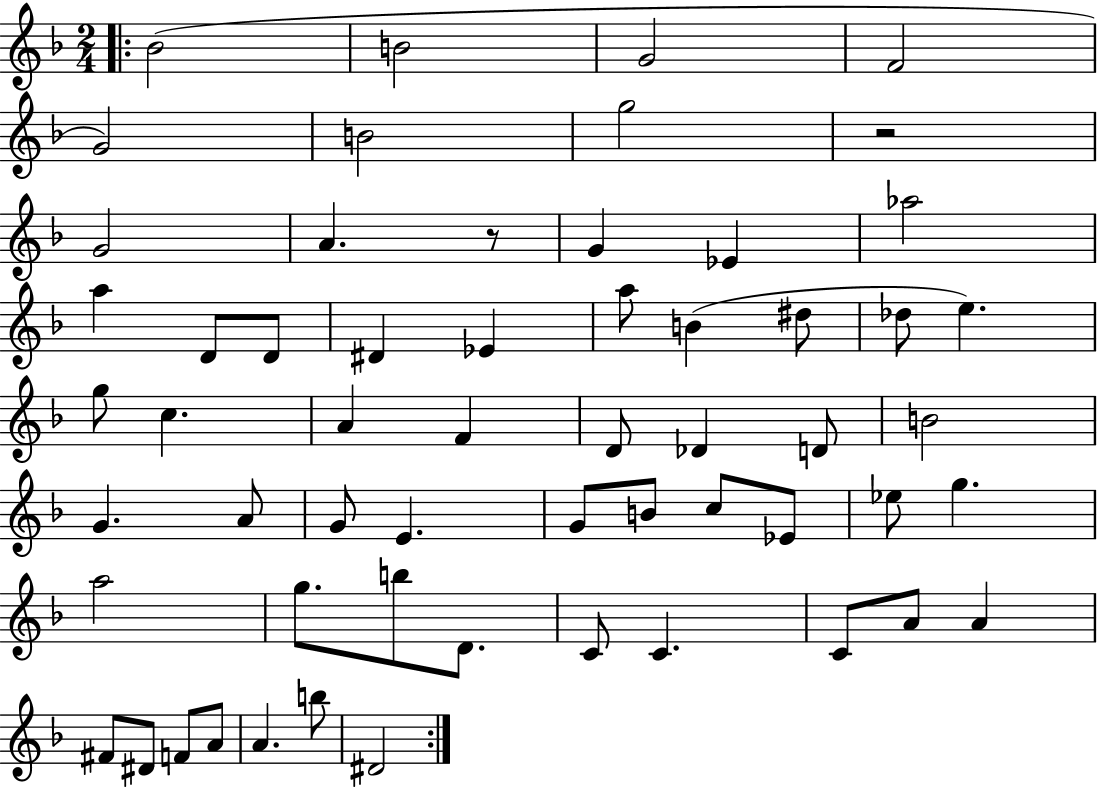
X:1
T:
M:2/4
L:1/8
K:F
|: (B4 | =B4 | G4 | F4 |
G4) | =B4 | g4 | z4 |
G4 | A3 z | G2 _E2 | _a4 |
a2 D D | ^D2 _E2 | a (=B2 ^d | _d e3) |
g c3 | A2 F2 | D _D2 =D | =B4 |
G3 A | G E3 | G =B c _E | _e g3 |
a4 | g3/2 =b D3/2 | C C3 | C A A2 |
^F ^D =F A | A3 =b | ^D4 :|